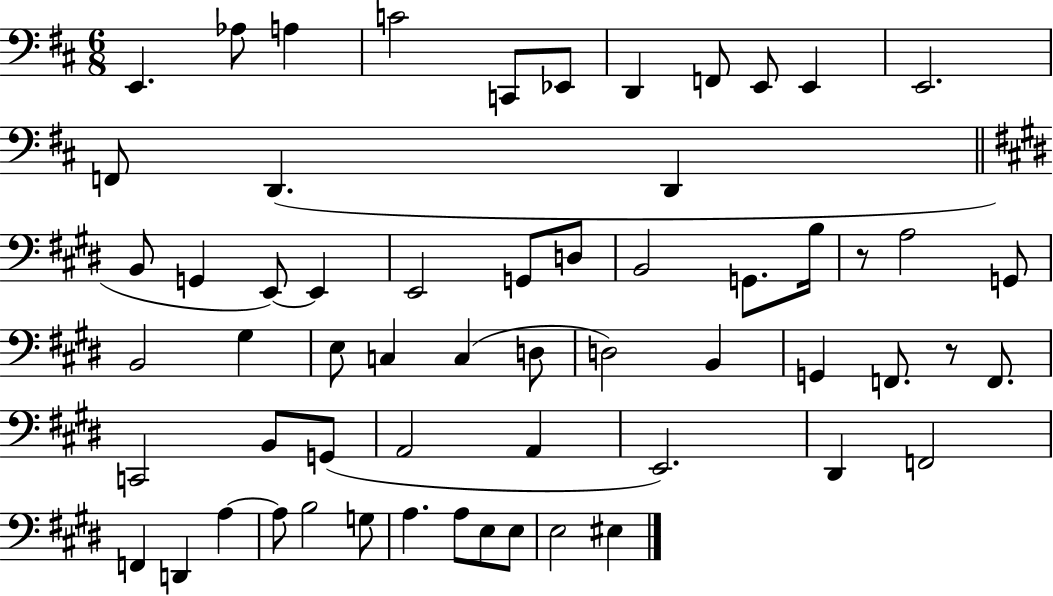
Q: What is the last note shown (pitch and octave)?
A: E#3